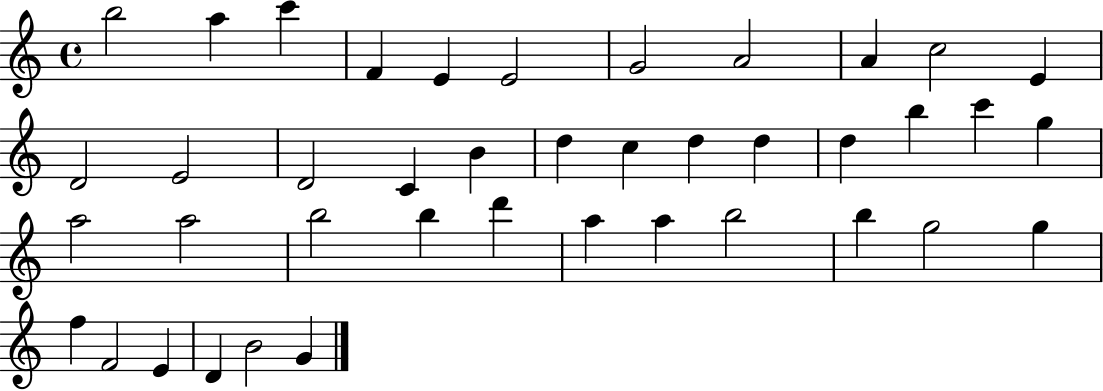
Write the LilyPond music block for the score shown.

{
  \clef treble
  \time 4/4
  \defaultTimeSignature
  \key c \major
  b''2 a''4 c'''4 | f'4 e'4 e'2 | g'2 a'2 | a'4 c''2 e'4 | \break d'2 e'2 | d'2 c'4 b'4 | d''4 c''4 d''4 d''4 | d''4 b''4 c'''4 g''4 | \break a''2 a''2 | b''2 b''4 d'''4 | a''4 a''4 b''2 | b''4 g''2 g''4 | \break f''4 f'2 e'4 | d'4 b'2 g'4 | \bar "|."
}